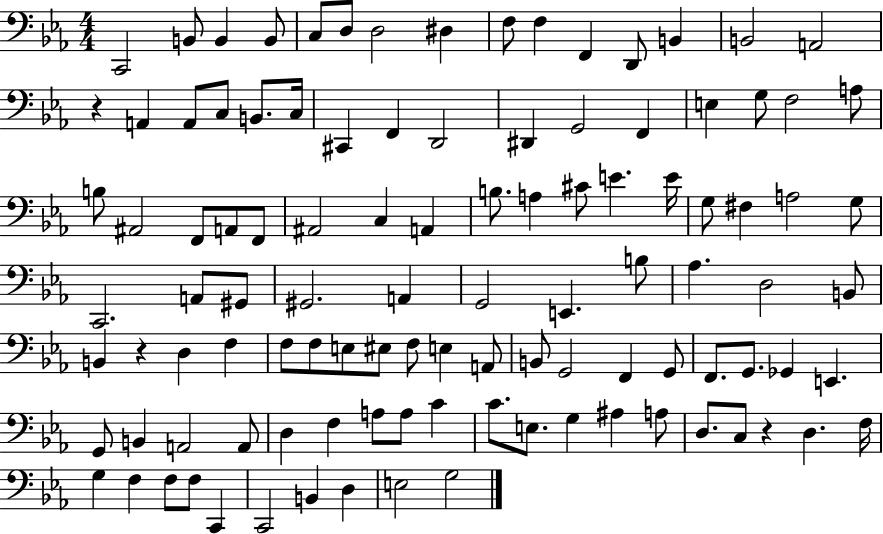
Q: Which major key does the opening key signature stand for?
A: Eb major